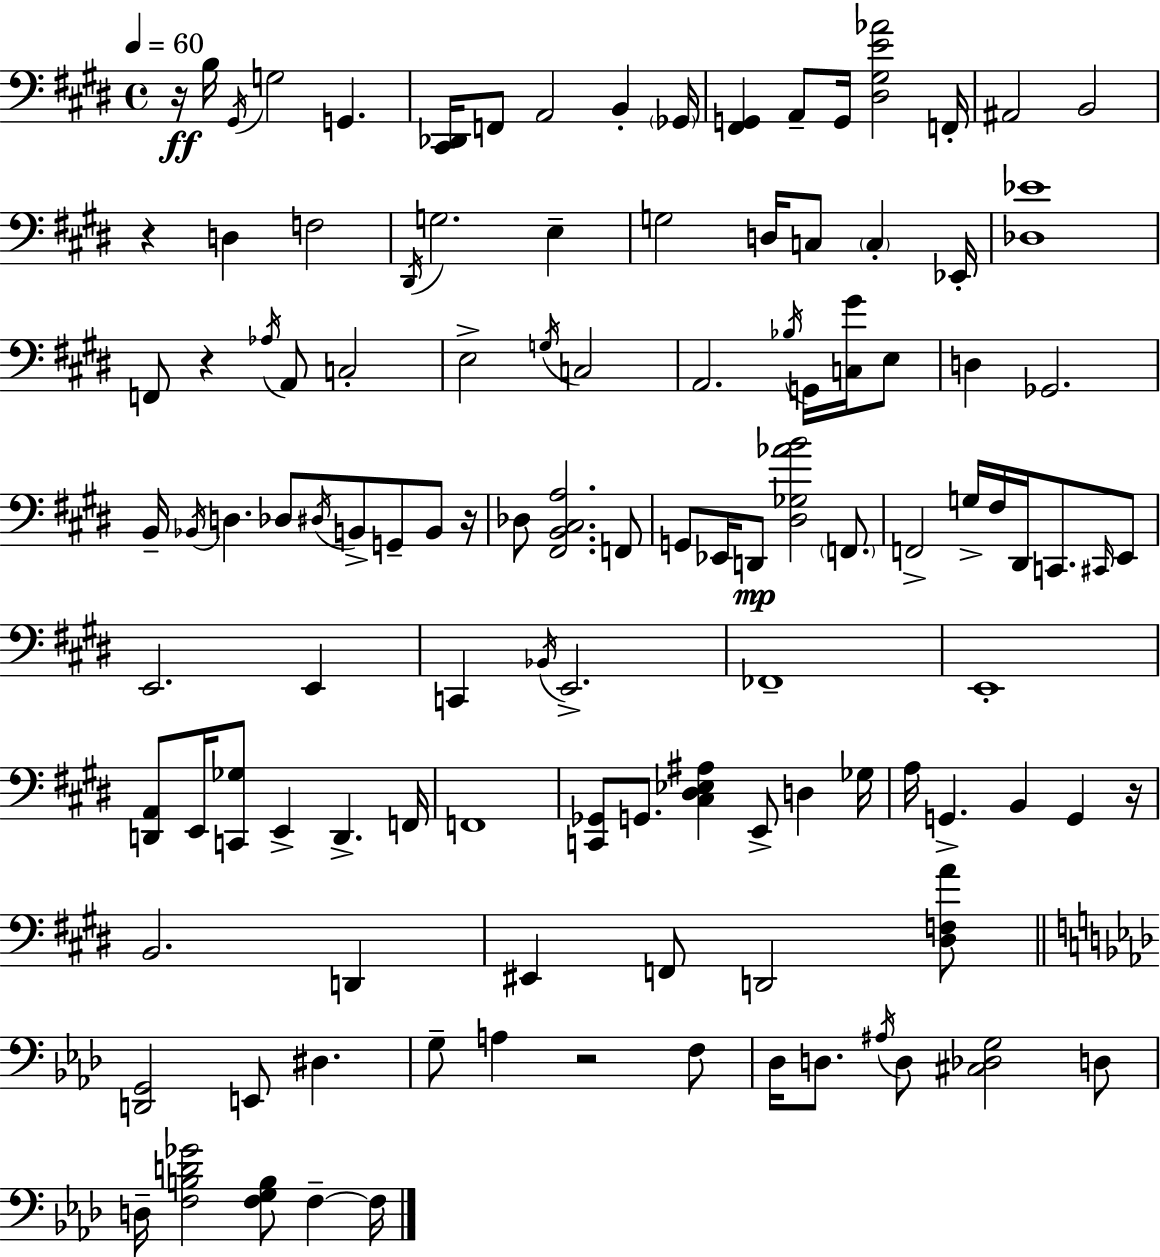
R/s B3/s {G#2/s} G3/h G2/q. [C#2,Db2]/s F2/e A2/h B2/q Gb2/s [F#2,G2]/q A2/e G2/s [D#3,G#3,E4,Ab4]/h F2/s A#2/h B2/h R/q D3/q F3/h {D#2/s} G3/h. E3/q G3/h D3/s C3/e C3/q Eb2/s [Db3,Eb4]/w F2/e R/q {Ab3/s} A2/e C3/h E3/h {G3/s} C3/h A2/h. {Bb3/s} G2/s [C3,G#4]/s E3/e D3/q Gb2/h. B2/s {Bb2/s} D3/q. Db3/e {D#3/s} B2/e G2/e B2/e R/s Db3/e [F#2,B2,C#3,A3]/h. F2/e G2/e Eb2/s D2/e [D#3,Gb3,Ab4,B4]/h F2/e. F2/h G3/s F#3/s D#2/s C2/e. {C#2/s} E2/e E2/h. E2/q C2/q {Bb2/s} E2/h. Fb2/w E2/w [D2,A2]/e E2/s [C2,Gb3]/e E2/q D2/q. F2/s F2/w [C2,Gb2]/e G2/e. [C#3,D#3,Eb3,A#3]/q E2/e D3/q Gb3/s A3/s G2/q. B2/q G2/q R/s B2/h. D2/q E#2/q F2/e D2/h [D#3,F3,A4]/e [D2,G2]/h E2/e D#3/q. G3/e A3/q R/h F3/e Db3/s D3/e. {A#3/s} D3/e [C#3,Db3,G3]/h D3/e D3/s [F3,B3,D4,Gb4]/h [F3,G3,B3]/e F3/q F3/s